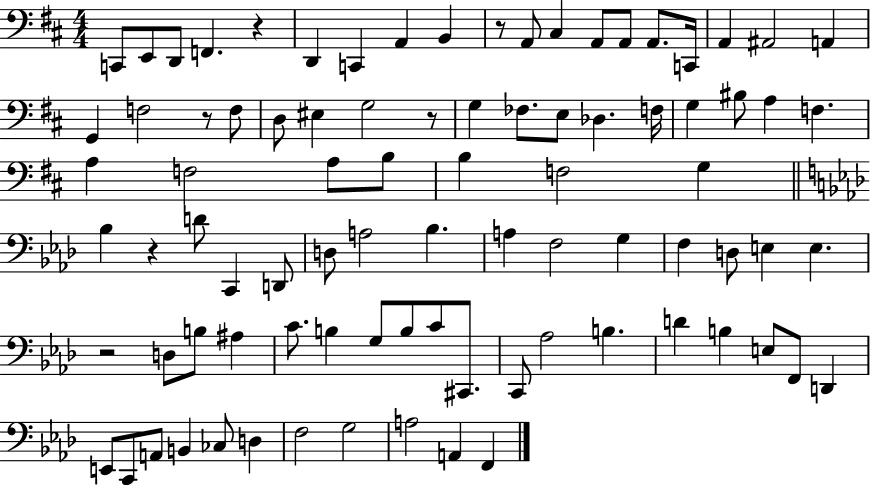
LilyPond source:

{
  \clef bass
  \numericTimeSignature
  \time 4/4
  \key d \major
  c,8 e,8 d,8 f,4. r4 | d,4 c,4 a,4 b,4 | r8 a,8 cis4 a,8 a,8 a,8. c,16 | a,4 ais,2 a,4 | \break g,4 f2 r8 f8 | d8 eis4 g2 r8 | g4 fes8. e8 des4. f16 | g4 bis8 a4 f4. | \break a4 f2 a8 b8 | b4 f2 g4 | \bar "||" \break \key aes \major bes4 r4 d'8 c,4 d,8 | d8 a2 bes4. | a4 f2 g4 | f4 d8 e4 e4. | \break r2 d8 b8 ais4 | c'8. b4 g8 b8 c'8 cis,8. | c,8 aes2 b4. | d'4 b4 e8 f,8 d,4 | \break e,8 c,8 a,8 b,4 ces8 d4 | f2 g2 | a2 a,4 f,4 | \bar "|."
}